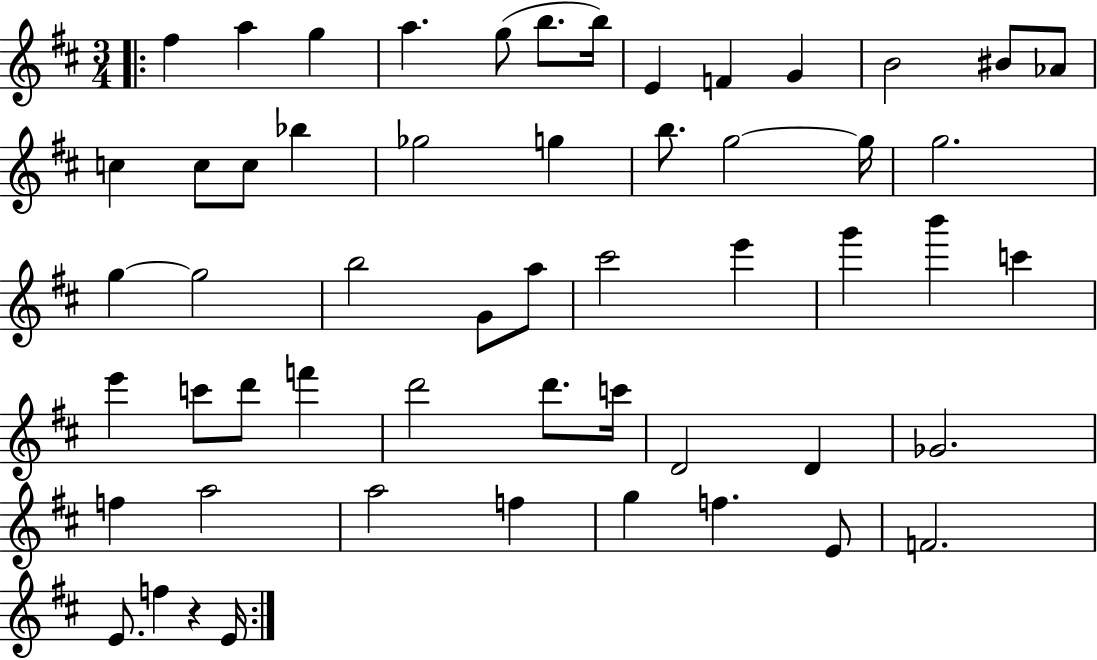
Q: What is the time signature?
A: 3/4